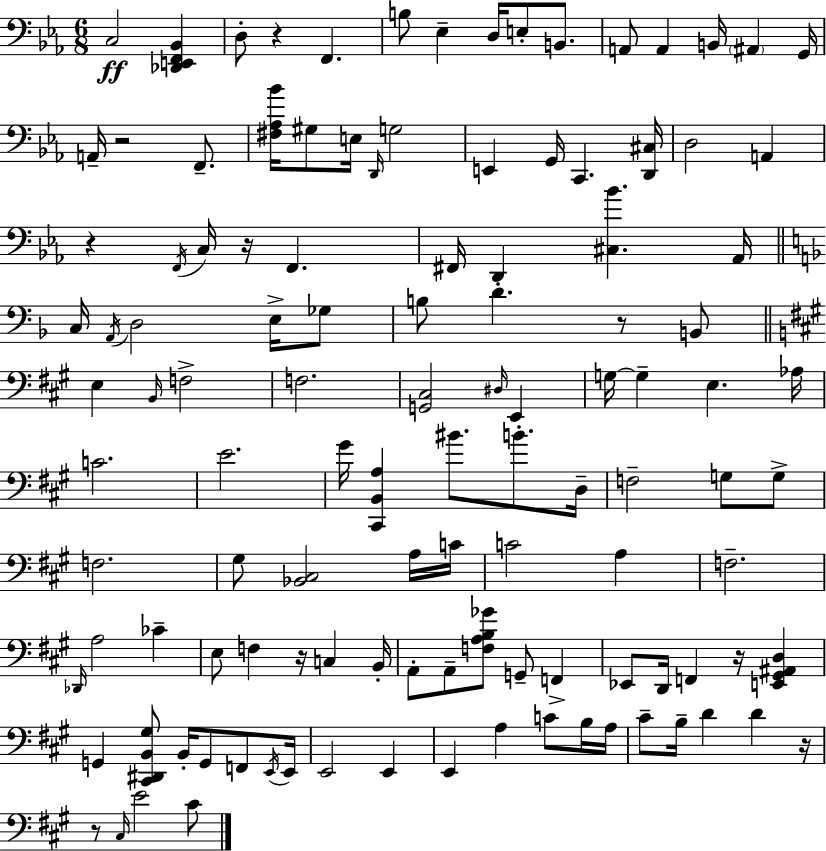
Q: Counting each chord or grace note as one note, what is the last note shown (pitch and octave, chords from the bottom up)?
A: C#4